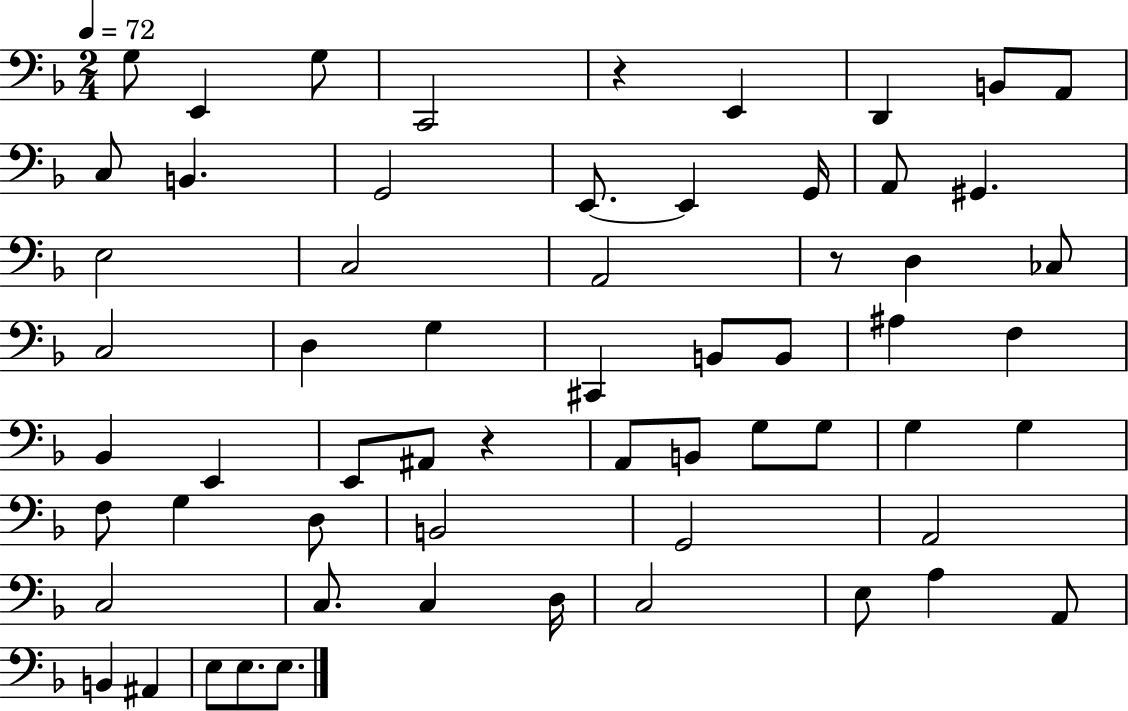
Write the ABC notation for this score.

X:1
T:
M:2/4
L:1/8
Q:1/4=72
K:F clef=bass
G, E,,2 G, | C,,4 | z2 E,,2 | D,,2 =B,, A,, |
C, =B,,3 | G,,4 | E,,3/2- E,,2 G,,/2 | A,, ^G,,3 |
E,4 | C,4 | A,,4 | z D,2 _C, |
C,4 | D,2 G,2 | ^C,,2 =B,, =B,, | ^A,2 F,2 |
B,,2 E,,2 | E,, ^A,, z2 | A,, =B,, G, G, | G,2 G,2 |
F, G,2 D, | =B,,4 | G,,4 | A,,4 |
C,4 | C,3/2 C,2 D,/2 | C,4 | E, A,2 A,, |
=B,,2 ^A,,2 | E, E,3/2 E,3/2 |]